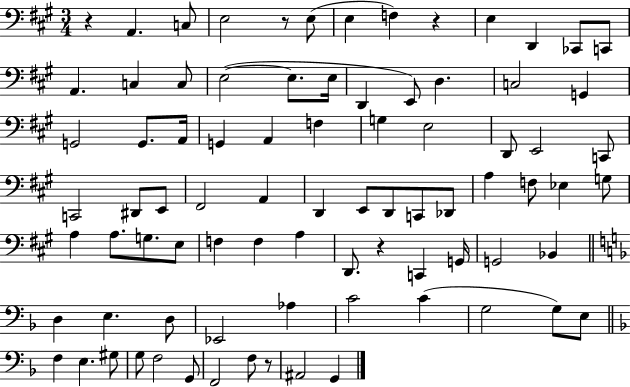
X:1
T:
M:3/4
L:1/8
K:A clef=bass
z2 A,,3 =C, | E,4 z (E, | E,2 =F,2) z2 | E,2 D,,2 _C,, =C,, |
A,,3 =C,2 =C, | (E,4- E,3/2 E,/2 | D,,2 E,,) D,3 | =C,4 =G,,2 |
=G,,4 =G,,3/2 A,,/2 | =G,,2 A,,2 =F,2 | =G,2 E,4 | D,, E,,4 =C,, |
=C,,4 ^D,, E,, | F,,4 A,,2 | D,,2 E,, D,, =C,, _D,, | A,2 =F, _E,2 =G, |
A,2 A,3/2 =G,3/2 E, | =F,2 =F,2 A,2 | D,,3/2 z2 =C,,2 =G,,/2 | =G,,4 _B,,2 ||
K:Dm clef=bass
D,2 E,3 D, | _E,,4 _A,2 | C4 (C2 | G,4 G,) E, ||
K:F clef=bass
F,2 E,3 ^G, | G, F,4 G,, | F,,4 F, z | ^A,,4 G,,2 |]